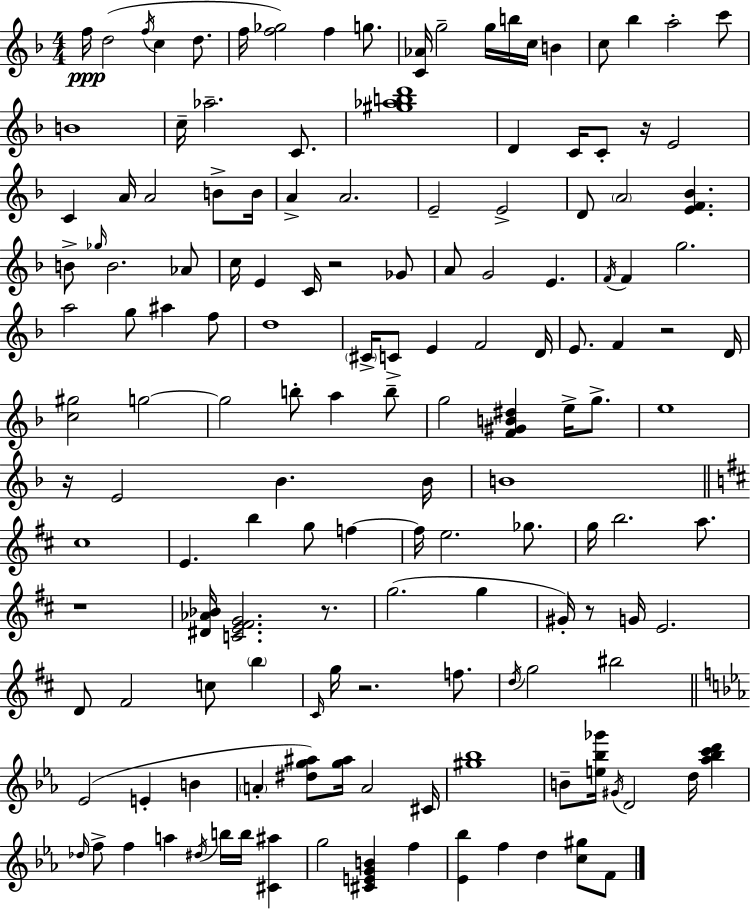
F5/s D5/h {F5/s} C5/q D5/e. F5/s [F5,Gb5]/h F5/q G5/e. [C4,Ab4]/s G5/h G5/s B5/s C5/s B4/q C5/e Bb5/q A5/h C6/e B4/w C5/s Ab5/h. C4/e. [G#5,Ab5,B5,D6]/w D4/q C4/s C4/e R/s E4/h C4/q A4/s A4/h B4/e B4/s A4/q A4/h. E4/h E4/h D4/e A4/h [E4,F4,Bb4]/q. B4/e {Gb5/s} B4/h. Ab4/e C5/s E4/q C4/s R/h Gb4/e A4/e G4/h E4/q. {F4/s} F4/q G5/h. A5/h G5/e A#5/q F5/e D5/w C#4/s C4/e E4/q F4/h D4/s E4/e. F4/q R/h D4/s [C5,G#5]/h G5/h G5/h B5/e A5/q B5/e G5/h [F4,G#4,B4,D#5]/q E5/s G5/e. E5/w R/s E4/h Bb4/q. Bb4/s B4/w C#5/w E4/q. B5/q G5/e F5/q F5/s E5/h. Gb5/e. G5/s B5/h. A5/e. R/w [D#4,Ab4,Bb4]/s [C4,E4,F#4,G4]/h. R/e. G5/h. G5/q G#4/s R/e G4/s E4/h. D4/e F#4/h C5/e B5/q {C#4/s} G5/s R/h. F5/e. {D5/s} G5/h B#5/h Eb4/h E4/q B4/q A4/q [D#5,G5,A#5]/e [G5,A#5]/s A4/h C#4/s [G#5,Bb5]/w B4/e [E5,Bb5,Gb6]/s {G#4/s} D4/h D5/s [Ab5,Bb5,C6,D6]/q {Db5/s} F5/e F5/q A5/q {D#5/s} B5/s B5/s [C#4,A#5]/q G5/h [C#4,E4,G4,B4]/q F5/q [Eb4,Bb5]/q F5/q D5/q [C5,G#5]/e F4/e